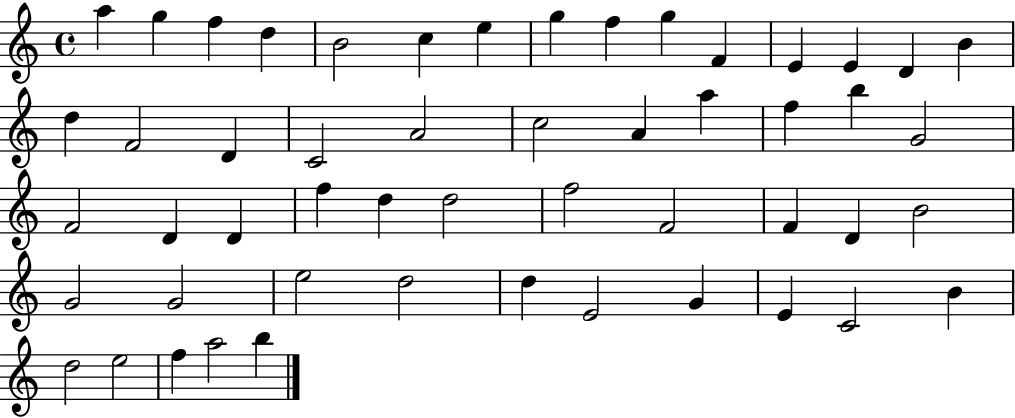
X:1
T:
M:C
L:1/8
K:C
a2 g2 f2 d2 | B4 c2 e2 | g2 f2 g2 F2 | E2 E2 D2 B2 |
d2 F4 D2 | C4 A4 | c4 A2 a2 | f2 b2 G4 |
F4 D2 D2 | f2 d2 d4 | f4 F4 | F2 D2 B4 |
G4 G4 | e4 d4 | d2 E4 G2 | E2 C4 B2 |
d4 e4 | f2 a4 b2 |]